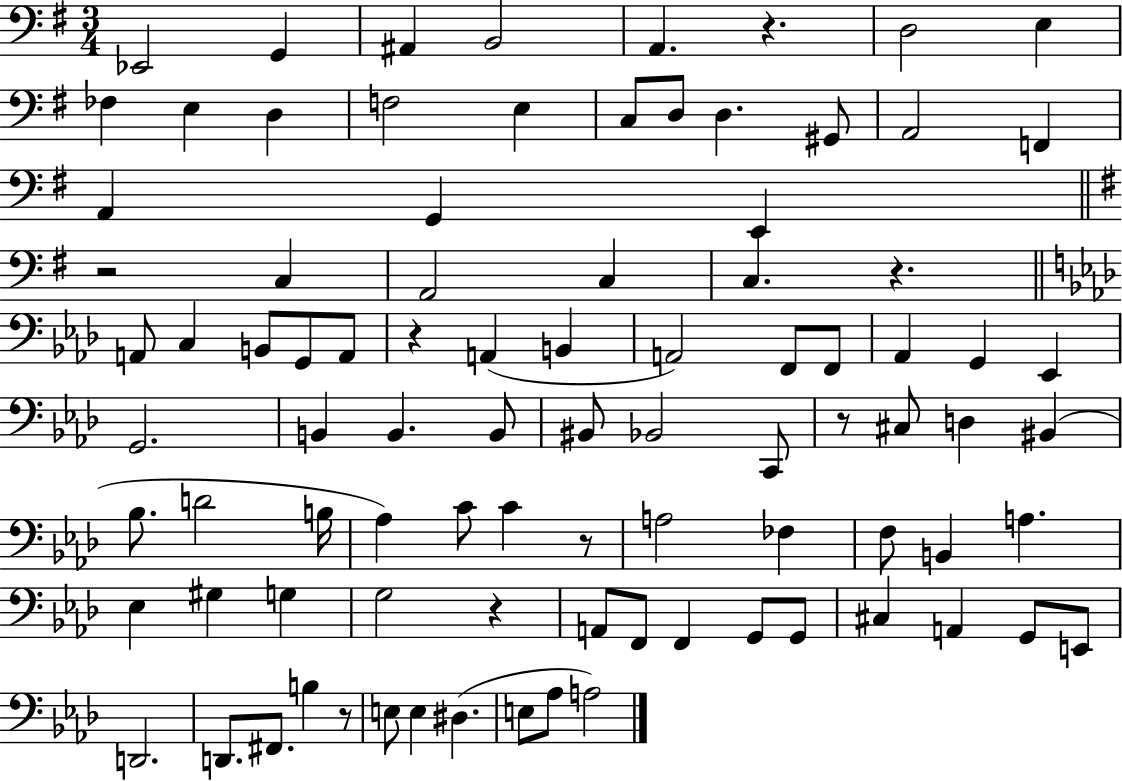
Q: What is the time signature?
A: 3/4